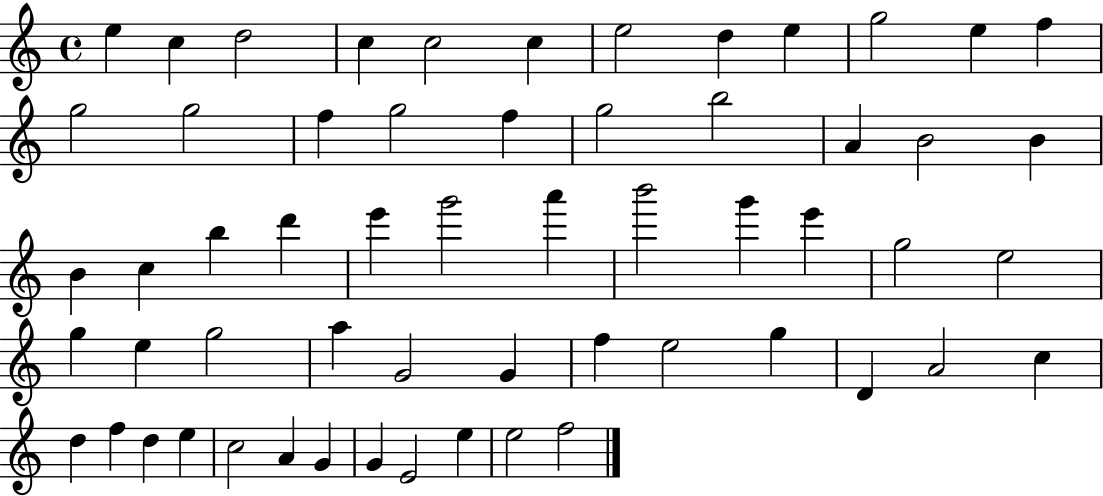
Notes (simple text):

E5/q C5/q D5/h C5/q C5/h C5/q E5/h D5/q E5/q G5/h E5/q F5/q G5/h G5/h F5/q G5/h F5/q G5/h B5/h A4/q B4/h B4/q B4/q C5/q B5/q D6/q E6/q G6/h A6/q B6/h G6/q E6/q G5/h E5/h G5/q E5/q G5/h A5/q G4/h G4/q F5/q E5/h G5/q D4/q A4/h C5/q D5/q F5/q D5/q E5/q C5/h A4/q G4/q G4/q E4/h E5/q E5/h F5/h